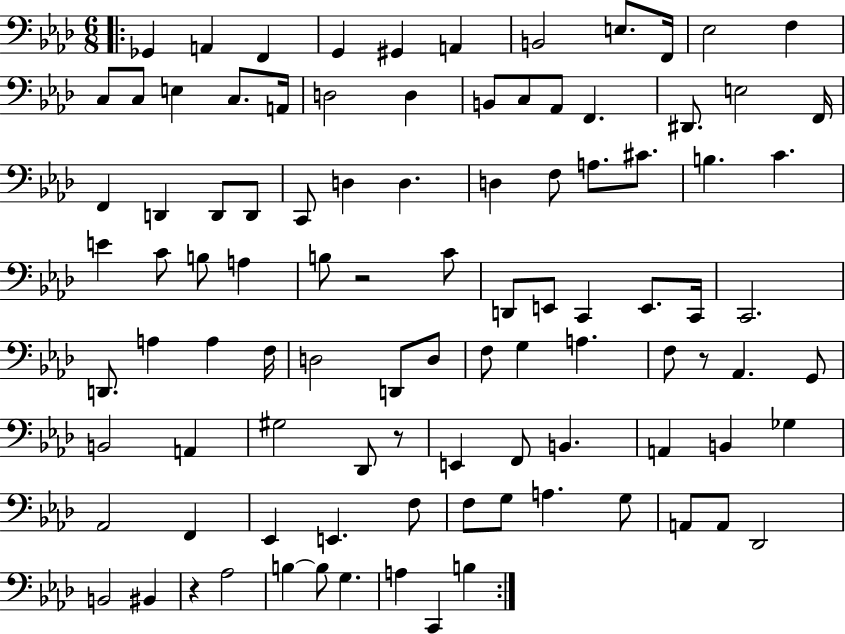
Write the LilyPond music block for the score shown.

{
  \clef bass
  \numericTimeSignature
  \time 6/8
  \key aes \major
  \repeat volta 2 { \bar ".|:" ges,4 a,4 f,4 | g,4 gis,4 a,4 | b,2 e8. f,16 | ees2 f4 | \break c8 c8 e4 c8. a,16 | d2 d4 | b,8 c8 aes,8 f,4. | dis,8. e2 f,16 | \break f,4 d,4 d,8 d,8 | c,8 d4 d4. | d4 f8 a8. cis'8. | b4. c'4. | \break e'4 c'8 b8 a4 | b8 r2 c'8 | d,8 e,8 c,4 e,8. c,16 | c,2. | \break d,8. a4 a4 f16 | d2 d,8 d8 | f8 g4 a4. | f8 r8 aes,4. g,8 | \break b,2 a,4 | gis2 des,8 r8 | e,4 f,8 b,4. | a,4 b,4 ges4 | \break aes,2 f,4 | ees,4 e,4. f8 | f8 g8 a4. g8 | a,8 a,8 des,2 | \break b,2 bis,4 | r4 aes2 | b4~ b8 g4. | a4 c,4 b4 | \break }
}